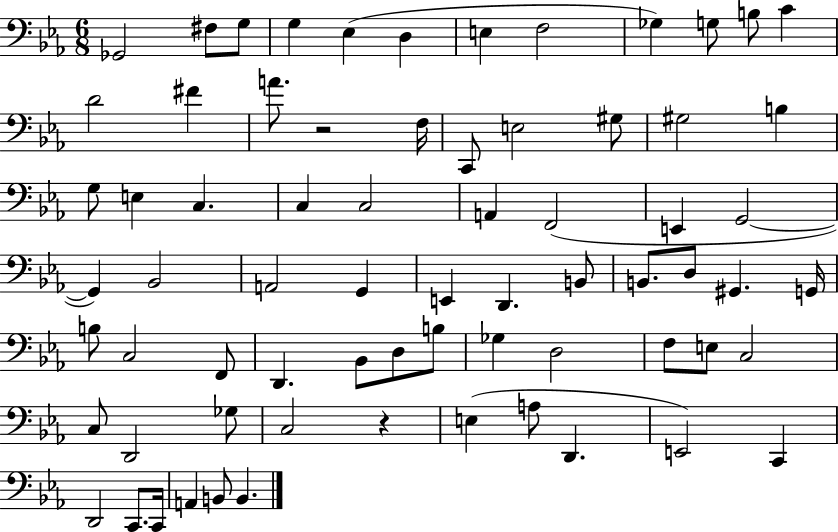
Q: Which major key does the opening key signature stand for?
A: Eb major